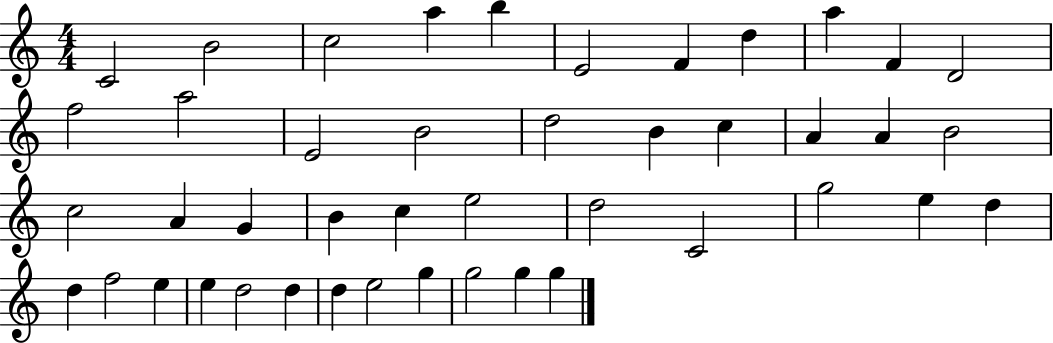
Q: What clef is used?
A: treble